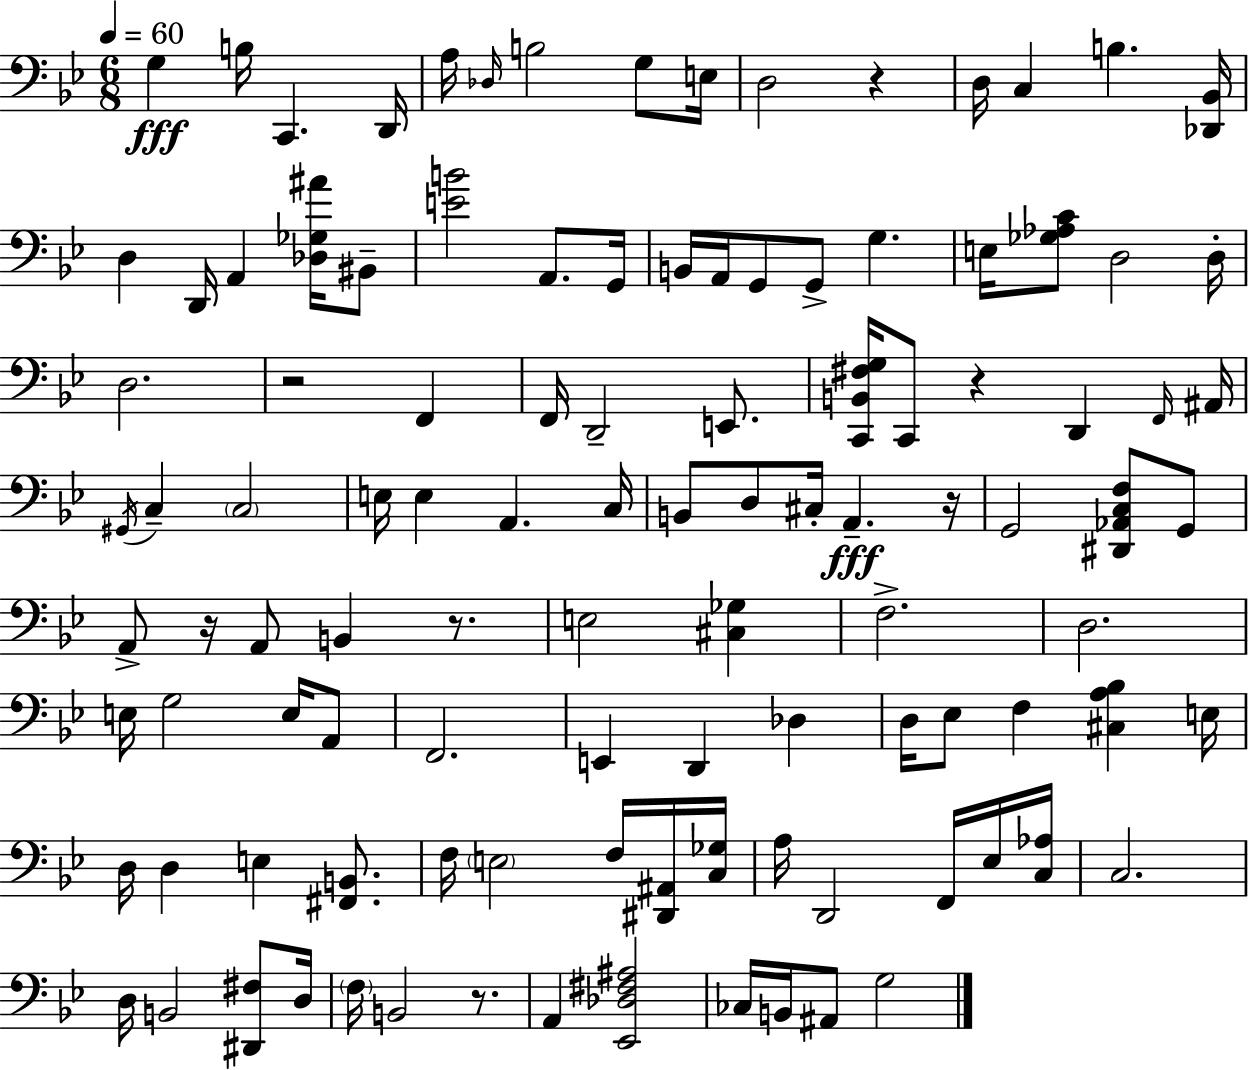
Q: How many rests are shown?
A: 7